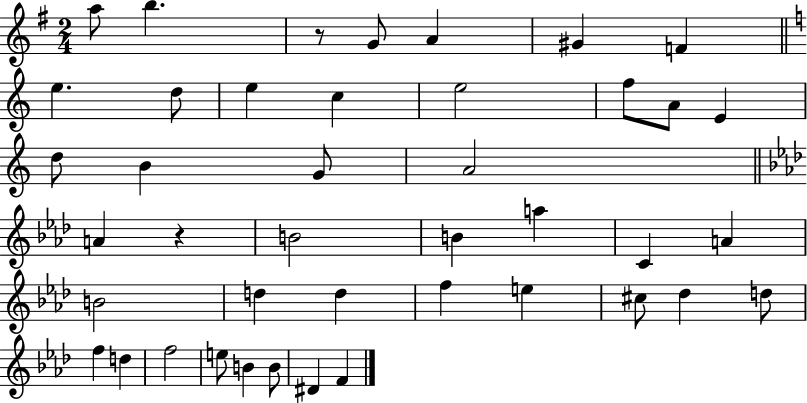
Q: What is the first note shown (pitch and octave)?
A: A5